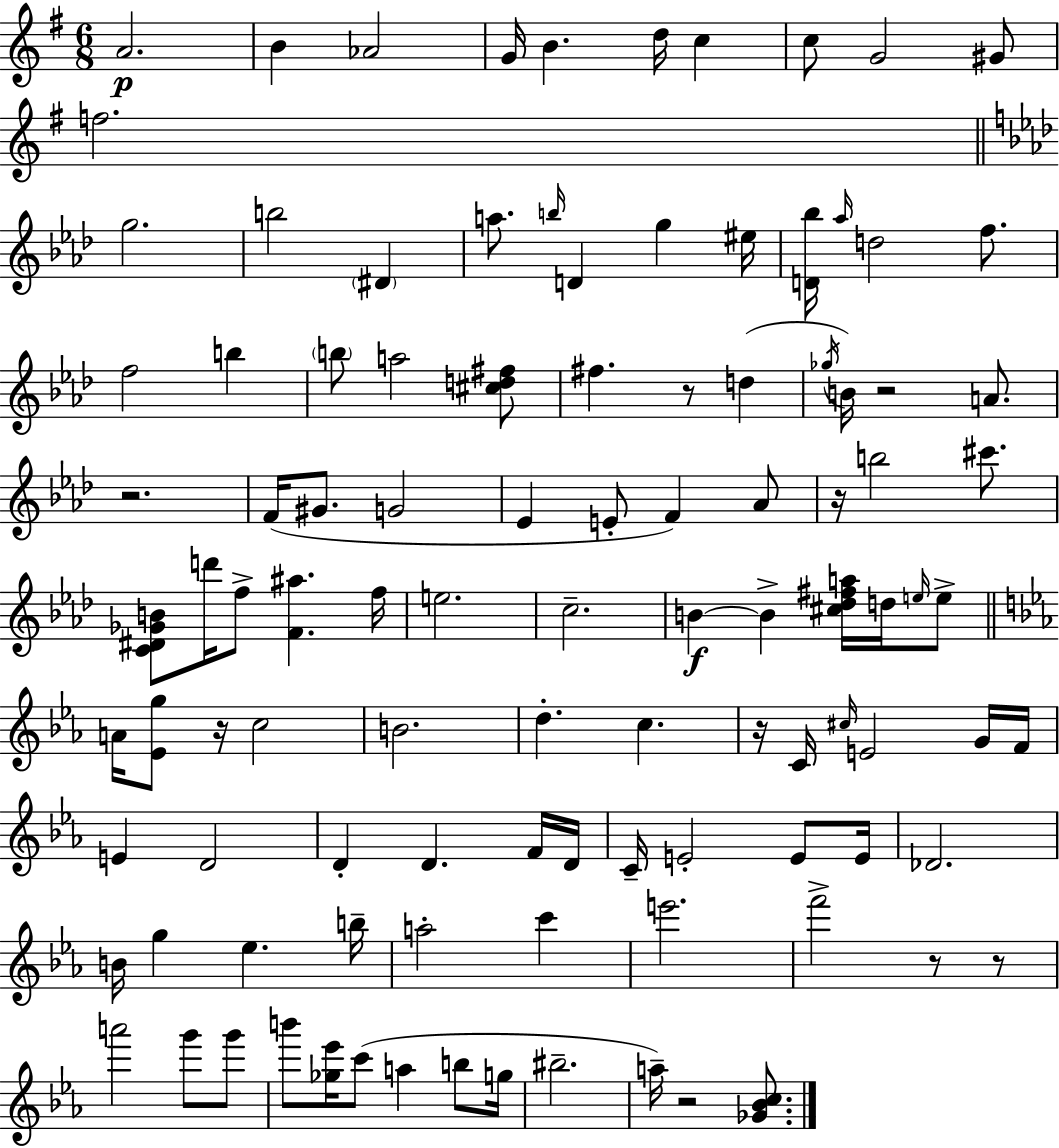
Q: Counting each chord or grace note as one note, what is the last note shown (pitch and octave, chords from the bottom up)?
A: [Gb4,Bb4,C5]